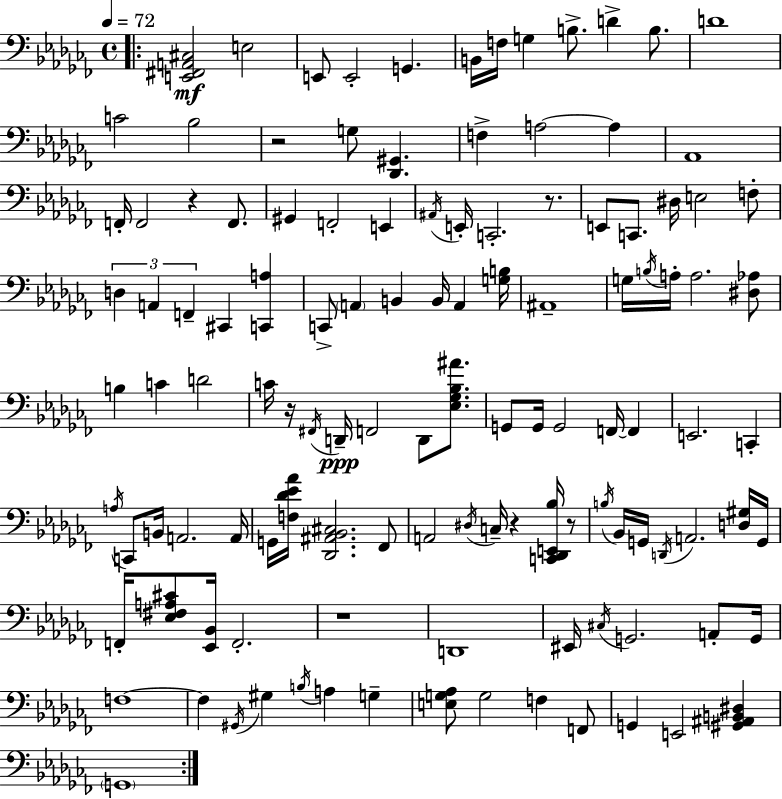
[E2,F#2,A2,C#3]/h E3/h E2/e E2/h G2/q. B2/s F3/s G3/q B3/e. D4/q B3/e. D4/w C4/h Bb3/h R/h G3/e [Db2,G#2]/q. F3/q A3/h A3/q Ab2/w F2/s F2/h R/q F2/e. G#2/q F2/h E2/q {A#2/s} E2/s C2/h. R/e. E2/e C2/e. D#3/s E3/h F3/e 3(D3/q A2/q F2/q) C#2/q [C2,A3]/q C2/e A2/q B2/q B2/s A2/q [G3,B3]/s A#2/w G3/s {B3/s} A3/s A3/h. [D#3,Ab3]/e B3/q C4/q D4/h C4/s R/s {F#2/s} D2/s F2/h D2/e [Eb3,Gb3,Bb3,A#4]/e. G2/e G2/s G2/h F2/s F2/q E2/h. C2/q {A3/s} C2/e B2/s A2/h. A2/s G2/s [F3,Db4,Eb4,Ab4]/s [Db2,A#2,Bb2,C#3]/h. Fb2/e A2/h {D#3/s} C3/s R/q [C2,Db2,E2,Bb3]/s R/e {B3/s} Bb2/s G2/s {D2/s} A2/h. [D3,G#3]/s G2/s F2/s [Eb3,F#3,A3,C#4]/e [Eb2,Bb2]/s F2/h. R/w D2/w E#2/s {C#3/s} G2/h. A2/e G2/s F3/w F3/q {G#2/s} G#3/q {B3/s} A3/q G3/q [E3,G3,Ab3]/e G3/h F3/q F2/e G2/q E2/h [G#2,A#2,B2,D#3]/q G2/w